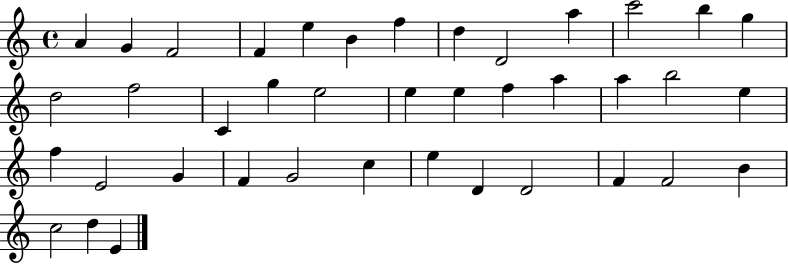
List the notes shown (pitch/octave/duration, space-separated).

A4/q G4/q F4/h F4/q E5/q B4/q F5/q D5/q D4/h A5/q C6/h B5/q G5/q D5/h F5/h C4/q G5/q E5/h E5/q E5/q F5/q A5/q A5/q B5/h E5/q F5/q E4/h G4/q F4/q G4/h C5/q E5/q D4/q D4/h F4/q F4/h B4/q C5/h D5/q E4/q